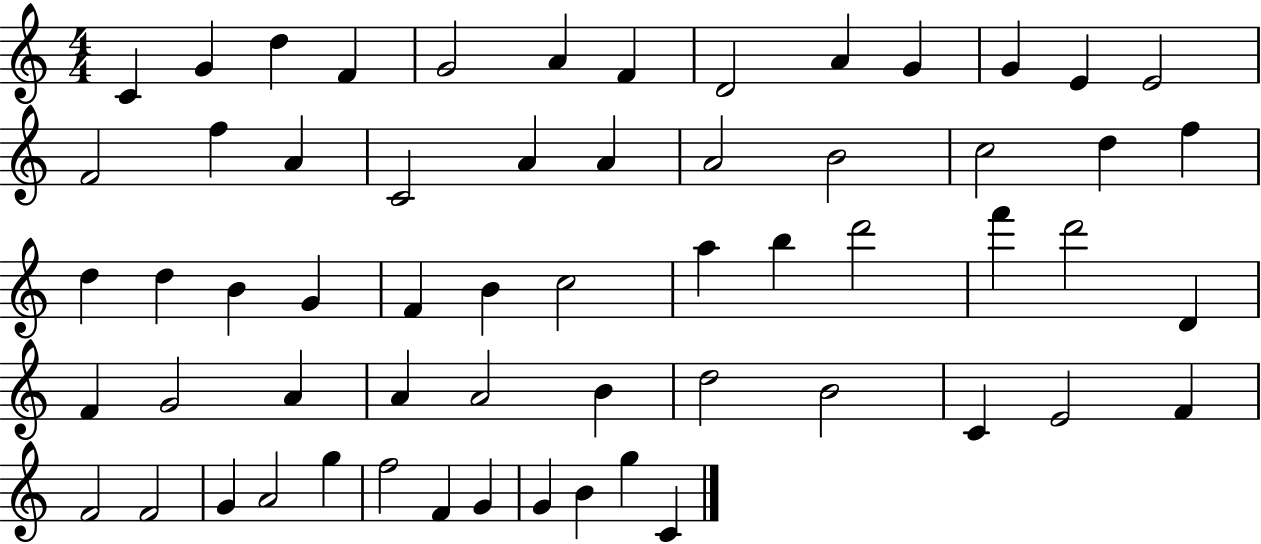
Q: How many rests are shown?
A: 0